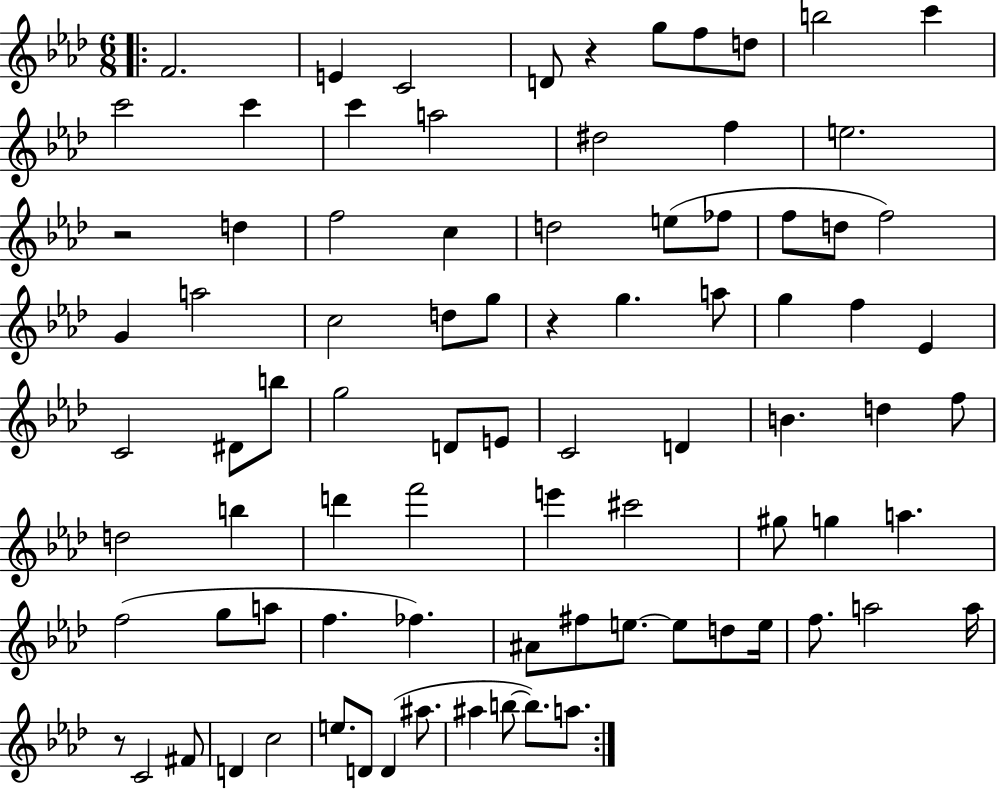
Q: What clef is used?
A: treble